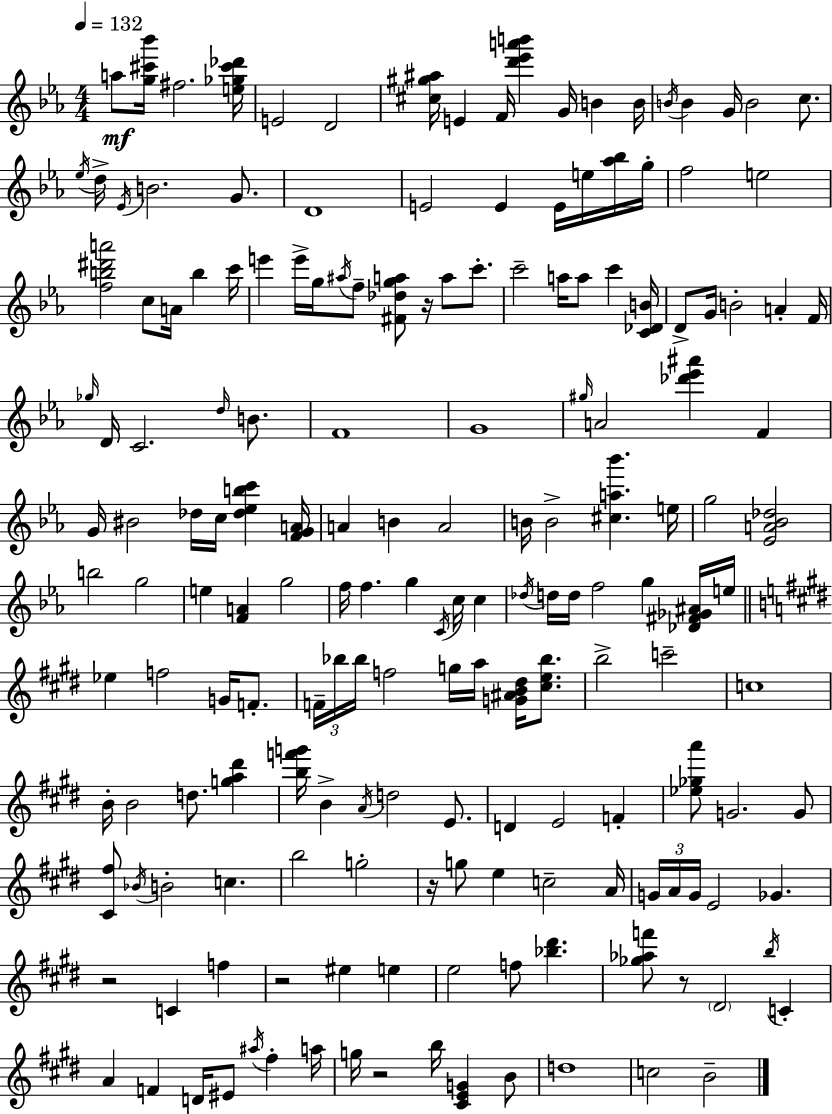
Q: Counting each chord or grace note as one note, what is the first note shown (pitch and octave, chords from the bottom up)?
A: A5